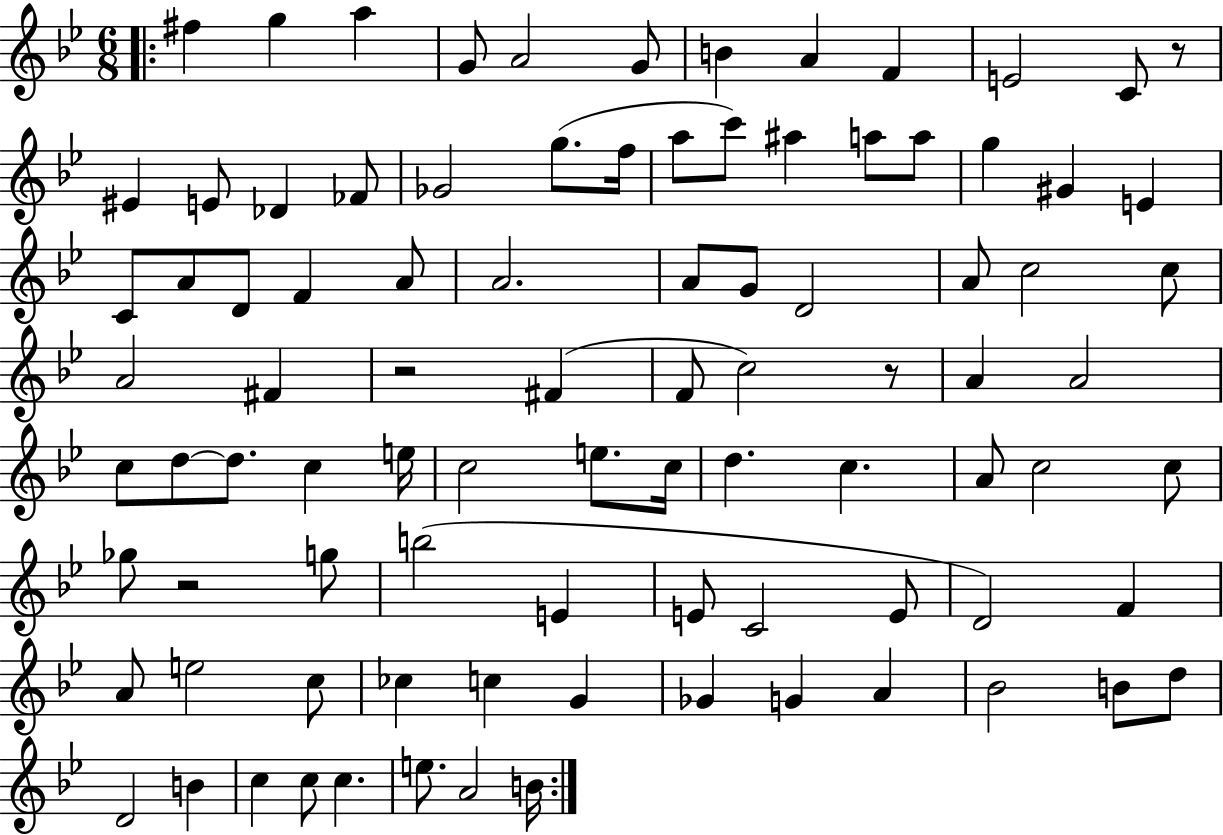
X:1
T:
M:6/8
L:1/8
K:Bb
|: ^f2 g2 a2 | G A4 G | =B2 A2 F2 | =E4 C z |
^E2 =E _D2 _F | _G4 (=g3/2 f/2 | a c') ^a2 =a =a | g2 ^G2 =E2 |
C A D F2 A | A6 | A G D4 | A c4 c |
A4 ^F2 | z4 (^F2 | F c4) z | A2 A4 |
c d- d3/2 c2 =e/2 | c4 =e3/2 c/2 | d3 c3 | A c4 c |
_g z4 =g | (=b4 =E2 | =E C4 =E | D4) F2 |
A =e4 c | _c2 =c2 G2 | _G2 =G2 A2 | B4 =B d |
D4 =B2 | c2 c c3 | =e3/2 A4 =B/2 :|